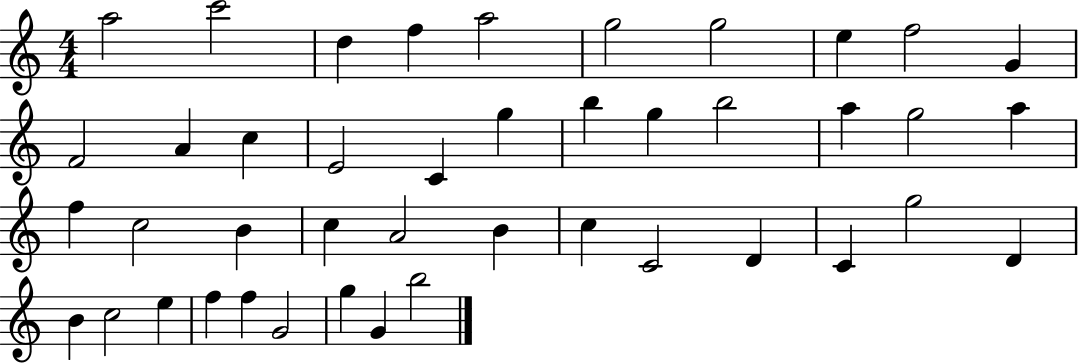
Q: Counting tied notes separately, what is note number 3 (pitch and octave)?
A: D5